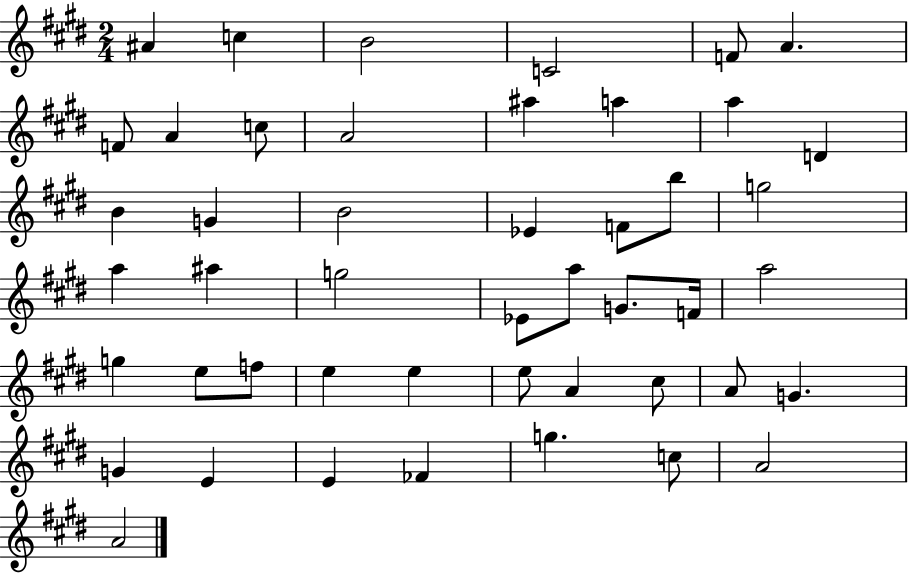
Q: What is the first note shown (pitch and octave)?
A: A#4